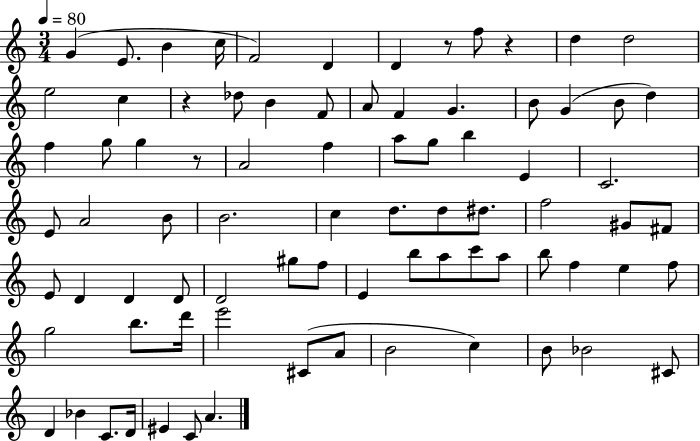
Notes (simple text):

G4/q E4/e. B4/q C5/s F4/h D4/q D4/q R/e F5/e R/q D5/q D5/h E5/h C5/q R/q Db5/e B4/q F4/e A4/e F4/q G4/q. B4/e G4/q B4/e D5/q F5/q G5/e G5/q R/e A4/h F5/q A5/e G5/e B5/q E4/q C4/h. E4/e A4/h B4/e B4/h. C5/q D5/e. D5/e D#5/e. F5/h G#4/e F#4/e E4/e D4/q D4/q D4/e D4/h G#5/e F5/e E4/q B5/e A5/e C6/e A5/e B5/e F5/q E5/q F5/e G5/h B5/e. D6/s E6/h C#4/e A4/e B4/h C5/q B4/e Bb4/h C#4/e D4/q Bb4/q C4/e. D4/s E#4/q C4/e A4/q.